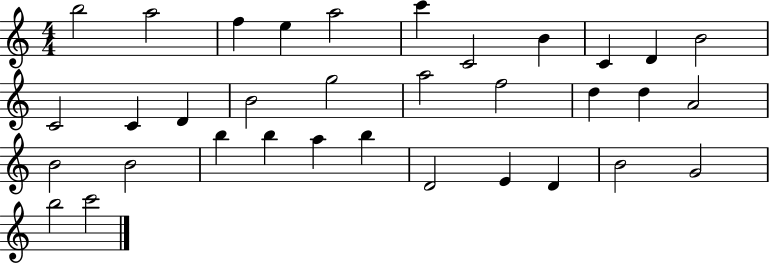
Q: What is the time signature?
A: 4/4